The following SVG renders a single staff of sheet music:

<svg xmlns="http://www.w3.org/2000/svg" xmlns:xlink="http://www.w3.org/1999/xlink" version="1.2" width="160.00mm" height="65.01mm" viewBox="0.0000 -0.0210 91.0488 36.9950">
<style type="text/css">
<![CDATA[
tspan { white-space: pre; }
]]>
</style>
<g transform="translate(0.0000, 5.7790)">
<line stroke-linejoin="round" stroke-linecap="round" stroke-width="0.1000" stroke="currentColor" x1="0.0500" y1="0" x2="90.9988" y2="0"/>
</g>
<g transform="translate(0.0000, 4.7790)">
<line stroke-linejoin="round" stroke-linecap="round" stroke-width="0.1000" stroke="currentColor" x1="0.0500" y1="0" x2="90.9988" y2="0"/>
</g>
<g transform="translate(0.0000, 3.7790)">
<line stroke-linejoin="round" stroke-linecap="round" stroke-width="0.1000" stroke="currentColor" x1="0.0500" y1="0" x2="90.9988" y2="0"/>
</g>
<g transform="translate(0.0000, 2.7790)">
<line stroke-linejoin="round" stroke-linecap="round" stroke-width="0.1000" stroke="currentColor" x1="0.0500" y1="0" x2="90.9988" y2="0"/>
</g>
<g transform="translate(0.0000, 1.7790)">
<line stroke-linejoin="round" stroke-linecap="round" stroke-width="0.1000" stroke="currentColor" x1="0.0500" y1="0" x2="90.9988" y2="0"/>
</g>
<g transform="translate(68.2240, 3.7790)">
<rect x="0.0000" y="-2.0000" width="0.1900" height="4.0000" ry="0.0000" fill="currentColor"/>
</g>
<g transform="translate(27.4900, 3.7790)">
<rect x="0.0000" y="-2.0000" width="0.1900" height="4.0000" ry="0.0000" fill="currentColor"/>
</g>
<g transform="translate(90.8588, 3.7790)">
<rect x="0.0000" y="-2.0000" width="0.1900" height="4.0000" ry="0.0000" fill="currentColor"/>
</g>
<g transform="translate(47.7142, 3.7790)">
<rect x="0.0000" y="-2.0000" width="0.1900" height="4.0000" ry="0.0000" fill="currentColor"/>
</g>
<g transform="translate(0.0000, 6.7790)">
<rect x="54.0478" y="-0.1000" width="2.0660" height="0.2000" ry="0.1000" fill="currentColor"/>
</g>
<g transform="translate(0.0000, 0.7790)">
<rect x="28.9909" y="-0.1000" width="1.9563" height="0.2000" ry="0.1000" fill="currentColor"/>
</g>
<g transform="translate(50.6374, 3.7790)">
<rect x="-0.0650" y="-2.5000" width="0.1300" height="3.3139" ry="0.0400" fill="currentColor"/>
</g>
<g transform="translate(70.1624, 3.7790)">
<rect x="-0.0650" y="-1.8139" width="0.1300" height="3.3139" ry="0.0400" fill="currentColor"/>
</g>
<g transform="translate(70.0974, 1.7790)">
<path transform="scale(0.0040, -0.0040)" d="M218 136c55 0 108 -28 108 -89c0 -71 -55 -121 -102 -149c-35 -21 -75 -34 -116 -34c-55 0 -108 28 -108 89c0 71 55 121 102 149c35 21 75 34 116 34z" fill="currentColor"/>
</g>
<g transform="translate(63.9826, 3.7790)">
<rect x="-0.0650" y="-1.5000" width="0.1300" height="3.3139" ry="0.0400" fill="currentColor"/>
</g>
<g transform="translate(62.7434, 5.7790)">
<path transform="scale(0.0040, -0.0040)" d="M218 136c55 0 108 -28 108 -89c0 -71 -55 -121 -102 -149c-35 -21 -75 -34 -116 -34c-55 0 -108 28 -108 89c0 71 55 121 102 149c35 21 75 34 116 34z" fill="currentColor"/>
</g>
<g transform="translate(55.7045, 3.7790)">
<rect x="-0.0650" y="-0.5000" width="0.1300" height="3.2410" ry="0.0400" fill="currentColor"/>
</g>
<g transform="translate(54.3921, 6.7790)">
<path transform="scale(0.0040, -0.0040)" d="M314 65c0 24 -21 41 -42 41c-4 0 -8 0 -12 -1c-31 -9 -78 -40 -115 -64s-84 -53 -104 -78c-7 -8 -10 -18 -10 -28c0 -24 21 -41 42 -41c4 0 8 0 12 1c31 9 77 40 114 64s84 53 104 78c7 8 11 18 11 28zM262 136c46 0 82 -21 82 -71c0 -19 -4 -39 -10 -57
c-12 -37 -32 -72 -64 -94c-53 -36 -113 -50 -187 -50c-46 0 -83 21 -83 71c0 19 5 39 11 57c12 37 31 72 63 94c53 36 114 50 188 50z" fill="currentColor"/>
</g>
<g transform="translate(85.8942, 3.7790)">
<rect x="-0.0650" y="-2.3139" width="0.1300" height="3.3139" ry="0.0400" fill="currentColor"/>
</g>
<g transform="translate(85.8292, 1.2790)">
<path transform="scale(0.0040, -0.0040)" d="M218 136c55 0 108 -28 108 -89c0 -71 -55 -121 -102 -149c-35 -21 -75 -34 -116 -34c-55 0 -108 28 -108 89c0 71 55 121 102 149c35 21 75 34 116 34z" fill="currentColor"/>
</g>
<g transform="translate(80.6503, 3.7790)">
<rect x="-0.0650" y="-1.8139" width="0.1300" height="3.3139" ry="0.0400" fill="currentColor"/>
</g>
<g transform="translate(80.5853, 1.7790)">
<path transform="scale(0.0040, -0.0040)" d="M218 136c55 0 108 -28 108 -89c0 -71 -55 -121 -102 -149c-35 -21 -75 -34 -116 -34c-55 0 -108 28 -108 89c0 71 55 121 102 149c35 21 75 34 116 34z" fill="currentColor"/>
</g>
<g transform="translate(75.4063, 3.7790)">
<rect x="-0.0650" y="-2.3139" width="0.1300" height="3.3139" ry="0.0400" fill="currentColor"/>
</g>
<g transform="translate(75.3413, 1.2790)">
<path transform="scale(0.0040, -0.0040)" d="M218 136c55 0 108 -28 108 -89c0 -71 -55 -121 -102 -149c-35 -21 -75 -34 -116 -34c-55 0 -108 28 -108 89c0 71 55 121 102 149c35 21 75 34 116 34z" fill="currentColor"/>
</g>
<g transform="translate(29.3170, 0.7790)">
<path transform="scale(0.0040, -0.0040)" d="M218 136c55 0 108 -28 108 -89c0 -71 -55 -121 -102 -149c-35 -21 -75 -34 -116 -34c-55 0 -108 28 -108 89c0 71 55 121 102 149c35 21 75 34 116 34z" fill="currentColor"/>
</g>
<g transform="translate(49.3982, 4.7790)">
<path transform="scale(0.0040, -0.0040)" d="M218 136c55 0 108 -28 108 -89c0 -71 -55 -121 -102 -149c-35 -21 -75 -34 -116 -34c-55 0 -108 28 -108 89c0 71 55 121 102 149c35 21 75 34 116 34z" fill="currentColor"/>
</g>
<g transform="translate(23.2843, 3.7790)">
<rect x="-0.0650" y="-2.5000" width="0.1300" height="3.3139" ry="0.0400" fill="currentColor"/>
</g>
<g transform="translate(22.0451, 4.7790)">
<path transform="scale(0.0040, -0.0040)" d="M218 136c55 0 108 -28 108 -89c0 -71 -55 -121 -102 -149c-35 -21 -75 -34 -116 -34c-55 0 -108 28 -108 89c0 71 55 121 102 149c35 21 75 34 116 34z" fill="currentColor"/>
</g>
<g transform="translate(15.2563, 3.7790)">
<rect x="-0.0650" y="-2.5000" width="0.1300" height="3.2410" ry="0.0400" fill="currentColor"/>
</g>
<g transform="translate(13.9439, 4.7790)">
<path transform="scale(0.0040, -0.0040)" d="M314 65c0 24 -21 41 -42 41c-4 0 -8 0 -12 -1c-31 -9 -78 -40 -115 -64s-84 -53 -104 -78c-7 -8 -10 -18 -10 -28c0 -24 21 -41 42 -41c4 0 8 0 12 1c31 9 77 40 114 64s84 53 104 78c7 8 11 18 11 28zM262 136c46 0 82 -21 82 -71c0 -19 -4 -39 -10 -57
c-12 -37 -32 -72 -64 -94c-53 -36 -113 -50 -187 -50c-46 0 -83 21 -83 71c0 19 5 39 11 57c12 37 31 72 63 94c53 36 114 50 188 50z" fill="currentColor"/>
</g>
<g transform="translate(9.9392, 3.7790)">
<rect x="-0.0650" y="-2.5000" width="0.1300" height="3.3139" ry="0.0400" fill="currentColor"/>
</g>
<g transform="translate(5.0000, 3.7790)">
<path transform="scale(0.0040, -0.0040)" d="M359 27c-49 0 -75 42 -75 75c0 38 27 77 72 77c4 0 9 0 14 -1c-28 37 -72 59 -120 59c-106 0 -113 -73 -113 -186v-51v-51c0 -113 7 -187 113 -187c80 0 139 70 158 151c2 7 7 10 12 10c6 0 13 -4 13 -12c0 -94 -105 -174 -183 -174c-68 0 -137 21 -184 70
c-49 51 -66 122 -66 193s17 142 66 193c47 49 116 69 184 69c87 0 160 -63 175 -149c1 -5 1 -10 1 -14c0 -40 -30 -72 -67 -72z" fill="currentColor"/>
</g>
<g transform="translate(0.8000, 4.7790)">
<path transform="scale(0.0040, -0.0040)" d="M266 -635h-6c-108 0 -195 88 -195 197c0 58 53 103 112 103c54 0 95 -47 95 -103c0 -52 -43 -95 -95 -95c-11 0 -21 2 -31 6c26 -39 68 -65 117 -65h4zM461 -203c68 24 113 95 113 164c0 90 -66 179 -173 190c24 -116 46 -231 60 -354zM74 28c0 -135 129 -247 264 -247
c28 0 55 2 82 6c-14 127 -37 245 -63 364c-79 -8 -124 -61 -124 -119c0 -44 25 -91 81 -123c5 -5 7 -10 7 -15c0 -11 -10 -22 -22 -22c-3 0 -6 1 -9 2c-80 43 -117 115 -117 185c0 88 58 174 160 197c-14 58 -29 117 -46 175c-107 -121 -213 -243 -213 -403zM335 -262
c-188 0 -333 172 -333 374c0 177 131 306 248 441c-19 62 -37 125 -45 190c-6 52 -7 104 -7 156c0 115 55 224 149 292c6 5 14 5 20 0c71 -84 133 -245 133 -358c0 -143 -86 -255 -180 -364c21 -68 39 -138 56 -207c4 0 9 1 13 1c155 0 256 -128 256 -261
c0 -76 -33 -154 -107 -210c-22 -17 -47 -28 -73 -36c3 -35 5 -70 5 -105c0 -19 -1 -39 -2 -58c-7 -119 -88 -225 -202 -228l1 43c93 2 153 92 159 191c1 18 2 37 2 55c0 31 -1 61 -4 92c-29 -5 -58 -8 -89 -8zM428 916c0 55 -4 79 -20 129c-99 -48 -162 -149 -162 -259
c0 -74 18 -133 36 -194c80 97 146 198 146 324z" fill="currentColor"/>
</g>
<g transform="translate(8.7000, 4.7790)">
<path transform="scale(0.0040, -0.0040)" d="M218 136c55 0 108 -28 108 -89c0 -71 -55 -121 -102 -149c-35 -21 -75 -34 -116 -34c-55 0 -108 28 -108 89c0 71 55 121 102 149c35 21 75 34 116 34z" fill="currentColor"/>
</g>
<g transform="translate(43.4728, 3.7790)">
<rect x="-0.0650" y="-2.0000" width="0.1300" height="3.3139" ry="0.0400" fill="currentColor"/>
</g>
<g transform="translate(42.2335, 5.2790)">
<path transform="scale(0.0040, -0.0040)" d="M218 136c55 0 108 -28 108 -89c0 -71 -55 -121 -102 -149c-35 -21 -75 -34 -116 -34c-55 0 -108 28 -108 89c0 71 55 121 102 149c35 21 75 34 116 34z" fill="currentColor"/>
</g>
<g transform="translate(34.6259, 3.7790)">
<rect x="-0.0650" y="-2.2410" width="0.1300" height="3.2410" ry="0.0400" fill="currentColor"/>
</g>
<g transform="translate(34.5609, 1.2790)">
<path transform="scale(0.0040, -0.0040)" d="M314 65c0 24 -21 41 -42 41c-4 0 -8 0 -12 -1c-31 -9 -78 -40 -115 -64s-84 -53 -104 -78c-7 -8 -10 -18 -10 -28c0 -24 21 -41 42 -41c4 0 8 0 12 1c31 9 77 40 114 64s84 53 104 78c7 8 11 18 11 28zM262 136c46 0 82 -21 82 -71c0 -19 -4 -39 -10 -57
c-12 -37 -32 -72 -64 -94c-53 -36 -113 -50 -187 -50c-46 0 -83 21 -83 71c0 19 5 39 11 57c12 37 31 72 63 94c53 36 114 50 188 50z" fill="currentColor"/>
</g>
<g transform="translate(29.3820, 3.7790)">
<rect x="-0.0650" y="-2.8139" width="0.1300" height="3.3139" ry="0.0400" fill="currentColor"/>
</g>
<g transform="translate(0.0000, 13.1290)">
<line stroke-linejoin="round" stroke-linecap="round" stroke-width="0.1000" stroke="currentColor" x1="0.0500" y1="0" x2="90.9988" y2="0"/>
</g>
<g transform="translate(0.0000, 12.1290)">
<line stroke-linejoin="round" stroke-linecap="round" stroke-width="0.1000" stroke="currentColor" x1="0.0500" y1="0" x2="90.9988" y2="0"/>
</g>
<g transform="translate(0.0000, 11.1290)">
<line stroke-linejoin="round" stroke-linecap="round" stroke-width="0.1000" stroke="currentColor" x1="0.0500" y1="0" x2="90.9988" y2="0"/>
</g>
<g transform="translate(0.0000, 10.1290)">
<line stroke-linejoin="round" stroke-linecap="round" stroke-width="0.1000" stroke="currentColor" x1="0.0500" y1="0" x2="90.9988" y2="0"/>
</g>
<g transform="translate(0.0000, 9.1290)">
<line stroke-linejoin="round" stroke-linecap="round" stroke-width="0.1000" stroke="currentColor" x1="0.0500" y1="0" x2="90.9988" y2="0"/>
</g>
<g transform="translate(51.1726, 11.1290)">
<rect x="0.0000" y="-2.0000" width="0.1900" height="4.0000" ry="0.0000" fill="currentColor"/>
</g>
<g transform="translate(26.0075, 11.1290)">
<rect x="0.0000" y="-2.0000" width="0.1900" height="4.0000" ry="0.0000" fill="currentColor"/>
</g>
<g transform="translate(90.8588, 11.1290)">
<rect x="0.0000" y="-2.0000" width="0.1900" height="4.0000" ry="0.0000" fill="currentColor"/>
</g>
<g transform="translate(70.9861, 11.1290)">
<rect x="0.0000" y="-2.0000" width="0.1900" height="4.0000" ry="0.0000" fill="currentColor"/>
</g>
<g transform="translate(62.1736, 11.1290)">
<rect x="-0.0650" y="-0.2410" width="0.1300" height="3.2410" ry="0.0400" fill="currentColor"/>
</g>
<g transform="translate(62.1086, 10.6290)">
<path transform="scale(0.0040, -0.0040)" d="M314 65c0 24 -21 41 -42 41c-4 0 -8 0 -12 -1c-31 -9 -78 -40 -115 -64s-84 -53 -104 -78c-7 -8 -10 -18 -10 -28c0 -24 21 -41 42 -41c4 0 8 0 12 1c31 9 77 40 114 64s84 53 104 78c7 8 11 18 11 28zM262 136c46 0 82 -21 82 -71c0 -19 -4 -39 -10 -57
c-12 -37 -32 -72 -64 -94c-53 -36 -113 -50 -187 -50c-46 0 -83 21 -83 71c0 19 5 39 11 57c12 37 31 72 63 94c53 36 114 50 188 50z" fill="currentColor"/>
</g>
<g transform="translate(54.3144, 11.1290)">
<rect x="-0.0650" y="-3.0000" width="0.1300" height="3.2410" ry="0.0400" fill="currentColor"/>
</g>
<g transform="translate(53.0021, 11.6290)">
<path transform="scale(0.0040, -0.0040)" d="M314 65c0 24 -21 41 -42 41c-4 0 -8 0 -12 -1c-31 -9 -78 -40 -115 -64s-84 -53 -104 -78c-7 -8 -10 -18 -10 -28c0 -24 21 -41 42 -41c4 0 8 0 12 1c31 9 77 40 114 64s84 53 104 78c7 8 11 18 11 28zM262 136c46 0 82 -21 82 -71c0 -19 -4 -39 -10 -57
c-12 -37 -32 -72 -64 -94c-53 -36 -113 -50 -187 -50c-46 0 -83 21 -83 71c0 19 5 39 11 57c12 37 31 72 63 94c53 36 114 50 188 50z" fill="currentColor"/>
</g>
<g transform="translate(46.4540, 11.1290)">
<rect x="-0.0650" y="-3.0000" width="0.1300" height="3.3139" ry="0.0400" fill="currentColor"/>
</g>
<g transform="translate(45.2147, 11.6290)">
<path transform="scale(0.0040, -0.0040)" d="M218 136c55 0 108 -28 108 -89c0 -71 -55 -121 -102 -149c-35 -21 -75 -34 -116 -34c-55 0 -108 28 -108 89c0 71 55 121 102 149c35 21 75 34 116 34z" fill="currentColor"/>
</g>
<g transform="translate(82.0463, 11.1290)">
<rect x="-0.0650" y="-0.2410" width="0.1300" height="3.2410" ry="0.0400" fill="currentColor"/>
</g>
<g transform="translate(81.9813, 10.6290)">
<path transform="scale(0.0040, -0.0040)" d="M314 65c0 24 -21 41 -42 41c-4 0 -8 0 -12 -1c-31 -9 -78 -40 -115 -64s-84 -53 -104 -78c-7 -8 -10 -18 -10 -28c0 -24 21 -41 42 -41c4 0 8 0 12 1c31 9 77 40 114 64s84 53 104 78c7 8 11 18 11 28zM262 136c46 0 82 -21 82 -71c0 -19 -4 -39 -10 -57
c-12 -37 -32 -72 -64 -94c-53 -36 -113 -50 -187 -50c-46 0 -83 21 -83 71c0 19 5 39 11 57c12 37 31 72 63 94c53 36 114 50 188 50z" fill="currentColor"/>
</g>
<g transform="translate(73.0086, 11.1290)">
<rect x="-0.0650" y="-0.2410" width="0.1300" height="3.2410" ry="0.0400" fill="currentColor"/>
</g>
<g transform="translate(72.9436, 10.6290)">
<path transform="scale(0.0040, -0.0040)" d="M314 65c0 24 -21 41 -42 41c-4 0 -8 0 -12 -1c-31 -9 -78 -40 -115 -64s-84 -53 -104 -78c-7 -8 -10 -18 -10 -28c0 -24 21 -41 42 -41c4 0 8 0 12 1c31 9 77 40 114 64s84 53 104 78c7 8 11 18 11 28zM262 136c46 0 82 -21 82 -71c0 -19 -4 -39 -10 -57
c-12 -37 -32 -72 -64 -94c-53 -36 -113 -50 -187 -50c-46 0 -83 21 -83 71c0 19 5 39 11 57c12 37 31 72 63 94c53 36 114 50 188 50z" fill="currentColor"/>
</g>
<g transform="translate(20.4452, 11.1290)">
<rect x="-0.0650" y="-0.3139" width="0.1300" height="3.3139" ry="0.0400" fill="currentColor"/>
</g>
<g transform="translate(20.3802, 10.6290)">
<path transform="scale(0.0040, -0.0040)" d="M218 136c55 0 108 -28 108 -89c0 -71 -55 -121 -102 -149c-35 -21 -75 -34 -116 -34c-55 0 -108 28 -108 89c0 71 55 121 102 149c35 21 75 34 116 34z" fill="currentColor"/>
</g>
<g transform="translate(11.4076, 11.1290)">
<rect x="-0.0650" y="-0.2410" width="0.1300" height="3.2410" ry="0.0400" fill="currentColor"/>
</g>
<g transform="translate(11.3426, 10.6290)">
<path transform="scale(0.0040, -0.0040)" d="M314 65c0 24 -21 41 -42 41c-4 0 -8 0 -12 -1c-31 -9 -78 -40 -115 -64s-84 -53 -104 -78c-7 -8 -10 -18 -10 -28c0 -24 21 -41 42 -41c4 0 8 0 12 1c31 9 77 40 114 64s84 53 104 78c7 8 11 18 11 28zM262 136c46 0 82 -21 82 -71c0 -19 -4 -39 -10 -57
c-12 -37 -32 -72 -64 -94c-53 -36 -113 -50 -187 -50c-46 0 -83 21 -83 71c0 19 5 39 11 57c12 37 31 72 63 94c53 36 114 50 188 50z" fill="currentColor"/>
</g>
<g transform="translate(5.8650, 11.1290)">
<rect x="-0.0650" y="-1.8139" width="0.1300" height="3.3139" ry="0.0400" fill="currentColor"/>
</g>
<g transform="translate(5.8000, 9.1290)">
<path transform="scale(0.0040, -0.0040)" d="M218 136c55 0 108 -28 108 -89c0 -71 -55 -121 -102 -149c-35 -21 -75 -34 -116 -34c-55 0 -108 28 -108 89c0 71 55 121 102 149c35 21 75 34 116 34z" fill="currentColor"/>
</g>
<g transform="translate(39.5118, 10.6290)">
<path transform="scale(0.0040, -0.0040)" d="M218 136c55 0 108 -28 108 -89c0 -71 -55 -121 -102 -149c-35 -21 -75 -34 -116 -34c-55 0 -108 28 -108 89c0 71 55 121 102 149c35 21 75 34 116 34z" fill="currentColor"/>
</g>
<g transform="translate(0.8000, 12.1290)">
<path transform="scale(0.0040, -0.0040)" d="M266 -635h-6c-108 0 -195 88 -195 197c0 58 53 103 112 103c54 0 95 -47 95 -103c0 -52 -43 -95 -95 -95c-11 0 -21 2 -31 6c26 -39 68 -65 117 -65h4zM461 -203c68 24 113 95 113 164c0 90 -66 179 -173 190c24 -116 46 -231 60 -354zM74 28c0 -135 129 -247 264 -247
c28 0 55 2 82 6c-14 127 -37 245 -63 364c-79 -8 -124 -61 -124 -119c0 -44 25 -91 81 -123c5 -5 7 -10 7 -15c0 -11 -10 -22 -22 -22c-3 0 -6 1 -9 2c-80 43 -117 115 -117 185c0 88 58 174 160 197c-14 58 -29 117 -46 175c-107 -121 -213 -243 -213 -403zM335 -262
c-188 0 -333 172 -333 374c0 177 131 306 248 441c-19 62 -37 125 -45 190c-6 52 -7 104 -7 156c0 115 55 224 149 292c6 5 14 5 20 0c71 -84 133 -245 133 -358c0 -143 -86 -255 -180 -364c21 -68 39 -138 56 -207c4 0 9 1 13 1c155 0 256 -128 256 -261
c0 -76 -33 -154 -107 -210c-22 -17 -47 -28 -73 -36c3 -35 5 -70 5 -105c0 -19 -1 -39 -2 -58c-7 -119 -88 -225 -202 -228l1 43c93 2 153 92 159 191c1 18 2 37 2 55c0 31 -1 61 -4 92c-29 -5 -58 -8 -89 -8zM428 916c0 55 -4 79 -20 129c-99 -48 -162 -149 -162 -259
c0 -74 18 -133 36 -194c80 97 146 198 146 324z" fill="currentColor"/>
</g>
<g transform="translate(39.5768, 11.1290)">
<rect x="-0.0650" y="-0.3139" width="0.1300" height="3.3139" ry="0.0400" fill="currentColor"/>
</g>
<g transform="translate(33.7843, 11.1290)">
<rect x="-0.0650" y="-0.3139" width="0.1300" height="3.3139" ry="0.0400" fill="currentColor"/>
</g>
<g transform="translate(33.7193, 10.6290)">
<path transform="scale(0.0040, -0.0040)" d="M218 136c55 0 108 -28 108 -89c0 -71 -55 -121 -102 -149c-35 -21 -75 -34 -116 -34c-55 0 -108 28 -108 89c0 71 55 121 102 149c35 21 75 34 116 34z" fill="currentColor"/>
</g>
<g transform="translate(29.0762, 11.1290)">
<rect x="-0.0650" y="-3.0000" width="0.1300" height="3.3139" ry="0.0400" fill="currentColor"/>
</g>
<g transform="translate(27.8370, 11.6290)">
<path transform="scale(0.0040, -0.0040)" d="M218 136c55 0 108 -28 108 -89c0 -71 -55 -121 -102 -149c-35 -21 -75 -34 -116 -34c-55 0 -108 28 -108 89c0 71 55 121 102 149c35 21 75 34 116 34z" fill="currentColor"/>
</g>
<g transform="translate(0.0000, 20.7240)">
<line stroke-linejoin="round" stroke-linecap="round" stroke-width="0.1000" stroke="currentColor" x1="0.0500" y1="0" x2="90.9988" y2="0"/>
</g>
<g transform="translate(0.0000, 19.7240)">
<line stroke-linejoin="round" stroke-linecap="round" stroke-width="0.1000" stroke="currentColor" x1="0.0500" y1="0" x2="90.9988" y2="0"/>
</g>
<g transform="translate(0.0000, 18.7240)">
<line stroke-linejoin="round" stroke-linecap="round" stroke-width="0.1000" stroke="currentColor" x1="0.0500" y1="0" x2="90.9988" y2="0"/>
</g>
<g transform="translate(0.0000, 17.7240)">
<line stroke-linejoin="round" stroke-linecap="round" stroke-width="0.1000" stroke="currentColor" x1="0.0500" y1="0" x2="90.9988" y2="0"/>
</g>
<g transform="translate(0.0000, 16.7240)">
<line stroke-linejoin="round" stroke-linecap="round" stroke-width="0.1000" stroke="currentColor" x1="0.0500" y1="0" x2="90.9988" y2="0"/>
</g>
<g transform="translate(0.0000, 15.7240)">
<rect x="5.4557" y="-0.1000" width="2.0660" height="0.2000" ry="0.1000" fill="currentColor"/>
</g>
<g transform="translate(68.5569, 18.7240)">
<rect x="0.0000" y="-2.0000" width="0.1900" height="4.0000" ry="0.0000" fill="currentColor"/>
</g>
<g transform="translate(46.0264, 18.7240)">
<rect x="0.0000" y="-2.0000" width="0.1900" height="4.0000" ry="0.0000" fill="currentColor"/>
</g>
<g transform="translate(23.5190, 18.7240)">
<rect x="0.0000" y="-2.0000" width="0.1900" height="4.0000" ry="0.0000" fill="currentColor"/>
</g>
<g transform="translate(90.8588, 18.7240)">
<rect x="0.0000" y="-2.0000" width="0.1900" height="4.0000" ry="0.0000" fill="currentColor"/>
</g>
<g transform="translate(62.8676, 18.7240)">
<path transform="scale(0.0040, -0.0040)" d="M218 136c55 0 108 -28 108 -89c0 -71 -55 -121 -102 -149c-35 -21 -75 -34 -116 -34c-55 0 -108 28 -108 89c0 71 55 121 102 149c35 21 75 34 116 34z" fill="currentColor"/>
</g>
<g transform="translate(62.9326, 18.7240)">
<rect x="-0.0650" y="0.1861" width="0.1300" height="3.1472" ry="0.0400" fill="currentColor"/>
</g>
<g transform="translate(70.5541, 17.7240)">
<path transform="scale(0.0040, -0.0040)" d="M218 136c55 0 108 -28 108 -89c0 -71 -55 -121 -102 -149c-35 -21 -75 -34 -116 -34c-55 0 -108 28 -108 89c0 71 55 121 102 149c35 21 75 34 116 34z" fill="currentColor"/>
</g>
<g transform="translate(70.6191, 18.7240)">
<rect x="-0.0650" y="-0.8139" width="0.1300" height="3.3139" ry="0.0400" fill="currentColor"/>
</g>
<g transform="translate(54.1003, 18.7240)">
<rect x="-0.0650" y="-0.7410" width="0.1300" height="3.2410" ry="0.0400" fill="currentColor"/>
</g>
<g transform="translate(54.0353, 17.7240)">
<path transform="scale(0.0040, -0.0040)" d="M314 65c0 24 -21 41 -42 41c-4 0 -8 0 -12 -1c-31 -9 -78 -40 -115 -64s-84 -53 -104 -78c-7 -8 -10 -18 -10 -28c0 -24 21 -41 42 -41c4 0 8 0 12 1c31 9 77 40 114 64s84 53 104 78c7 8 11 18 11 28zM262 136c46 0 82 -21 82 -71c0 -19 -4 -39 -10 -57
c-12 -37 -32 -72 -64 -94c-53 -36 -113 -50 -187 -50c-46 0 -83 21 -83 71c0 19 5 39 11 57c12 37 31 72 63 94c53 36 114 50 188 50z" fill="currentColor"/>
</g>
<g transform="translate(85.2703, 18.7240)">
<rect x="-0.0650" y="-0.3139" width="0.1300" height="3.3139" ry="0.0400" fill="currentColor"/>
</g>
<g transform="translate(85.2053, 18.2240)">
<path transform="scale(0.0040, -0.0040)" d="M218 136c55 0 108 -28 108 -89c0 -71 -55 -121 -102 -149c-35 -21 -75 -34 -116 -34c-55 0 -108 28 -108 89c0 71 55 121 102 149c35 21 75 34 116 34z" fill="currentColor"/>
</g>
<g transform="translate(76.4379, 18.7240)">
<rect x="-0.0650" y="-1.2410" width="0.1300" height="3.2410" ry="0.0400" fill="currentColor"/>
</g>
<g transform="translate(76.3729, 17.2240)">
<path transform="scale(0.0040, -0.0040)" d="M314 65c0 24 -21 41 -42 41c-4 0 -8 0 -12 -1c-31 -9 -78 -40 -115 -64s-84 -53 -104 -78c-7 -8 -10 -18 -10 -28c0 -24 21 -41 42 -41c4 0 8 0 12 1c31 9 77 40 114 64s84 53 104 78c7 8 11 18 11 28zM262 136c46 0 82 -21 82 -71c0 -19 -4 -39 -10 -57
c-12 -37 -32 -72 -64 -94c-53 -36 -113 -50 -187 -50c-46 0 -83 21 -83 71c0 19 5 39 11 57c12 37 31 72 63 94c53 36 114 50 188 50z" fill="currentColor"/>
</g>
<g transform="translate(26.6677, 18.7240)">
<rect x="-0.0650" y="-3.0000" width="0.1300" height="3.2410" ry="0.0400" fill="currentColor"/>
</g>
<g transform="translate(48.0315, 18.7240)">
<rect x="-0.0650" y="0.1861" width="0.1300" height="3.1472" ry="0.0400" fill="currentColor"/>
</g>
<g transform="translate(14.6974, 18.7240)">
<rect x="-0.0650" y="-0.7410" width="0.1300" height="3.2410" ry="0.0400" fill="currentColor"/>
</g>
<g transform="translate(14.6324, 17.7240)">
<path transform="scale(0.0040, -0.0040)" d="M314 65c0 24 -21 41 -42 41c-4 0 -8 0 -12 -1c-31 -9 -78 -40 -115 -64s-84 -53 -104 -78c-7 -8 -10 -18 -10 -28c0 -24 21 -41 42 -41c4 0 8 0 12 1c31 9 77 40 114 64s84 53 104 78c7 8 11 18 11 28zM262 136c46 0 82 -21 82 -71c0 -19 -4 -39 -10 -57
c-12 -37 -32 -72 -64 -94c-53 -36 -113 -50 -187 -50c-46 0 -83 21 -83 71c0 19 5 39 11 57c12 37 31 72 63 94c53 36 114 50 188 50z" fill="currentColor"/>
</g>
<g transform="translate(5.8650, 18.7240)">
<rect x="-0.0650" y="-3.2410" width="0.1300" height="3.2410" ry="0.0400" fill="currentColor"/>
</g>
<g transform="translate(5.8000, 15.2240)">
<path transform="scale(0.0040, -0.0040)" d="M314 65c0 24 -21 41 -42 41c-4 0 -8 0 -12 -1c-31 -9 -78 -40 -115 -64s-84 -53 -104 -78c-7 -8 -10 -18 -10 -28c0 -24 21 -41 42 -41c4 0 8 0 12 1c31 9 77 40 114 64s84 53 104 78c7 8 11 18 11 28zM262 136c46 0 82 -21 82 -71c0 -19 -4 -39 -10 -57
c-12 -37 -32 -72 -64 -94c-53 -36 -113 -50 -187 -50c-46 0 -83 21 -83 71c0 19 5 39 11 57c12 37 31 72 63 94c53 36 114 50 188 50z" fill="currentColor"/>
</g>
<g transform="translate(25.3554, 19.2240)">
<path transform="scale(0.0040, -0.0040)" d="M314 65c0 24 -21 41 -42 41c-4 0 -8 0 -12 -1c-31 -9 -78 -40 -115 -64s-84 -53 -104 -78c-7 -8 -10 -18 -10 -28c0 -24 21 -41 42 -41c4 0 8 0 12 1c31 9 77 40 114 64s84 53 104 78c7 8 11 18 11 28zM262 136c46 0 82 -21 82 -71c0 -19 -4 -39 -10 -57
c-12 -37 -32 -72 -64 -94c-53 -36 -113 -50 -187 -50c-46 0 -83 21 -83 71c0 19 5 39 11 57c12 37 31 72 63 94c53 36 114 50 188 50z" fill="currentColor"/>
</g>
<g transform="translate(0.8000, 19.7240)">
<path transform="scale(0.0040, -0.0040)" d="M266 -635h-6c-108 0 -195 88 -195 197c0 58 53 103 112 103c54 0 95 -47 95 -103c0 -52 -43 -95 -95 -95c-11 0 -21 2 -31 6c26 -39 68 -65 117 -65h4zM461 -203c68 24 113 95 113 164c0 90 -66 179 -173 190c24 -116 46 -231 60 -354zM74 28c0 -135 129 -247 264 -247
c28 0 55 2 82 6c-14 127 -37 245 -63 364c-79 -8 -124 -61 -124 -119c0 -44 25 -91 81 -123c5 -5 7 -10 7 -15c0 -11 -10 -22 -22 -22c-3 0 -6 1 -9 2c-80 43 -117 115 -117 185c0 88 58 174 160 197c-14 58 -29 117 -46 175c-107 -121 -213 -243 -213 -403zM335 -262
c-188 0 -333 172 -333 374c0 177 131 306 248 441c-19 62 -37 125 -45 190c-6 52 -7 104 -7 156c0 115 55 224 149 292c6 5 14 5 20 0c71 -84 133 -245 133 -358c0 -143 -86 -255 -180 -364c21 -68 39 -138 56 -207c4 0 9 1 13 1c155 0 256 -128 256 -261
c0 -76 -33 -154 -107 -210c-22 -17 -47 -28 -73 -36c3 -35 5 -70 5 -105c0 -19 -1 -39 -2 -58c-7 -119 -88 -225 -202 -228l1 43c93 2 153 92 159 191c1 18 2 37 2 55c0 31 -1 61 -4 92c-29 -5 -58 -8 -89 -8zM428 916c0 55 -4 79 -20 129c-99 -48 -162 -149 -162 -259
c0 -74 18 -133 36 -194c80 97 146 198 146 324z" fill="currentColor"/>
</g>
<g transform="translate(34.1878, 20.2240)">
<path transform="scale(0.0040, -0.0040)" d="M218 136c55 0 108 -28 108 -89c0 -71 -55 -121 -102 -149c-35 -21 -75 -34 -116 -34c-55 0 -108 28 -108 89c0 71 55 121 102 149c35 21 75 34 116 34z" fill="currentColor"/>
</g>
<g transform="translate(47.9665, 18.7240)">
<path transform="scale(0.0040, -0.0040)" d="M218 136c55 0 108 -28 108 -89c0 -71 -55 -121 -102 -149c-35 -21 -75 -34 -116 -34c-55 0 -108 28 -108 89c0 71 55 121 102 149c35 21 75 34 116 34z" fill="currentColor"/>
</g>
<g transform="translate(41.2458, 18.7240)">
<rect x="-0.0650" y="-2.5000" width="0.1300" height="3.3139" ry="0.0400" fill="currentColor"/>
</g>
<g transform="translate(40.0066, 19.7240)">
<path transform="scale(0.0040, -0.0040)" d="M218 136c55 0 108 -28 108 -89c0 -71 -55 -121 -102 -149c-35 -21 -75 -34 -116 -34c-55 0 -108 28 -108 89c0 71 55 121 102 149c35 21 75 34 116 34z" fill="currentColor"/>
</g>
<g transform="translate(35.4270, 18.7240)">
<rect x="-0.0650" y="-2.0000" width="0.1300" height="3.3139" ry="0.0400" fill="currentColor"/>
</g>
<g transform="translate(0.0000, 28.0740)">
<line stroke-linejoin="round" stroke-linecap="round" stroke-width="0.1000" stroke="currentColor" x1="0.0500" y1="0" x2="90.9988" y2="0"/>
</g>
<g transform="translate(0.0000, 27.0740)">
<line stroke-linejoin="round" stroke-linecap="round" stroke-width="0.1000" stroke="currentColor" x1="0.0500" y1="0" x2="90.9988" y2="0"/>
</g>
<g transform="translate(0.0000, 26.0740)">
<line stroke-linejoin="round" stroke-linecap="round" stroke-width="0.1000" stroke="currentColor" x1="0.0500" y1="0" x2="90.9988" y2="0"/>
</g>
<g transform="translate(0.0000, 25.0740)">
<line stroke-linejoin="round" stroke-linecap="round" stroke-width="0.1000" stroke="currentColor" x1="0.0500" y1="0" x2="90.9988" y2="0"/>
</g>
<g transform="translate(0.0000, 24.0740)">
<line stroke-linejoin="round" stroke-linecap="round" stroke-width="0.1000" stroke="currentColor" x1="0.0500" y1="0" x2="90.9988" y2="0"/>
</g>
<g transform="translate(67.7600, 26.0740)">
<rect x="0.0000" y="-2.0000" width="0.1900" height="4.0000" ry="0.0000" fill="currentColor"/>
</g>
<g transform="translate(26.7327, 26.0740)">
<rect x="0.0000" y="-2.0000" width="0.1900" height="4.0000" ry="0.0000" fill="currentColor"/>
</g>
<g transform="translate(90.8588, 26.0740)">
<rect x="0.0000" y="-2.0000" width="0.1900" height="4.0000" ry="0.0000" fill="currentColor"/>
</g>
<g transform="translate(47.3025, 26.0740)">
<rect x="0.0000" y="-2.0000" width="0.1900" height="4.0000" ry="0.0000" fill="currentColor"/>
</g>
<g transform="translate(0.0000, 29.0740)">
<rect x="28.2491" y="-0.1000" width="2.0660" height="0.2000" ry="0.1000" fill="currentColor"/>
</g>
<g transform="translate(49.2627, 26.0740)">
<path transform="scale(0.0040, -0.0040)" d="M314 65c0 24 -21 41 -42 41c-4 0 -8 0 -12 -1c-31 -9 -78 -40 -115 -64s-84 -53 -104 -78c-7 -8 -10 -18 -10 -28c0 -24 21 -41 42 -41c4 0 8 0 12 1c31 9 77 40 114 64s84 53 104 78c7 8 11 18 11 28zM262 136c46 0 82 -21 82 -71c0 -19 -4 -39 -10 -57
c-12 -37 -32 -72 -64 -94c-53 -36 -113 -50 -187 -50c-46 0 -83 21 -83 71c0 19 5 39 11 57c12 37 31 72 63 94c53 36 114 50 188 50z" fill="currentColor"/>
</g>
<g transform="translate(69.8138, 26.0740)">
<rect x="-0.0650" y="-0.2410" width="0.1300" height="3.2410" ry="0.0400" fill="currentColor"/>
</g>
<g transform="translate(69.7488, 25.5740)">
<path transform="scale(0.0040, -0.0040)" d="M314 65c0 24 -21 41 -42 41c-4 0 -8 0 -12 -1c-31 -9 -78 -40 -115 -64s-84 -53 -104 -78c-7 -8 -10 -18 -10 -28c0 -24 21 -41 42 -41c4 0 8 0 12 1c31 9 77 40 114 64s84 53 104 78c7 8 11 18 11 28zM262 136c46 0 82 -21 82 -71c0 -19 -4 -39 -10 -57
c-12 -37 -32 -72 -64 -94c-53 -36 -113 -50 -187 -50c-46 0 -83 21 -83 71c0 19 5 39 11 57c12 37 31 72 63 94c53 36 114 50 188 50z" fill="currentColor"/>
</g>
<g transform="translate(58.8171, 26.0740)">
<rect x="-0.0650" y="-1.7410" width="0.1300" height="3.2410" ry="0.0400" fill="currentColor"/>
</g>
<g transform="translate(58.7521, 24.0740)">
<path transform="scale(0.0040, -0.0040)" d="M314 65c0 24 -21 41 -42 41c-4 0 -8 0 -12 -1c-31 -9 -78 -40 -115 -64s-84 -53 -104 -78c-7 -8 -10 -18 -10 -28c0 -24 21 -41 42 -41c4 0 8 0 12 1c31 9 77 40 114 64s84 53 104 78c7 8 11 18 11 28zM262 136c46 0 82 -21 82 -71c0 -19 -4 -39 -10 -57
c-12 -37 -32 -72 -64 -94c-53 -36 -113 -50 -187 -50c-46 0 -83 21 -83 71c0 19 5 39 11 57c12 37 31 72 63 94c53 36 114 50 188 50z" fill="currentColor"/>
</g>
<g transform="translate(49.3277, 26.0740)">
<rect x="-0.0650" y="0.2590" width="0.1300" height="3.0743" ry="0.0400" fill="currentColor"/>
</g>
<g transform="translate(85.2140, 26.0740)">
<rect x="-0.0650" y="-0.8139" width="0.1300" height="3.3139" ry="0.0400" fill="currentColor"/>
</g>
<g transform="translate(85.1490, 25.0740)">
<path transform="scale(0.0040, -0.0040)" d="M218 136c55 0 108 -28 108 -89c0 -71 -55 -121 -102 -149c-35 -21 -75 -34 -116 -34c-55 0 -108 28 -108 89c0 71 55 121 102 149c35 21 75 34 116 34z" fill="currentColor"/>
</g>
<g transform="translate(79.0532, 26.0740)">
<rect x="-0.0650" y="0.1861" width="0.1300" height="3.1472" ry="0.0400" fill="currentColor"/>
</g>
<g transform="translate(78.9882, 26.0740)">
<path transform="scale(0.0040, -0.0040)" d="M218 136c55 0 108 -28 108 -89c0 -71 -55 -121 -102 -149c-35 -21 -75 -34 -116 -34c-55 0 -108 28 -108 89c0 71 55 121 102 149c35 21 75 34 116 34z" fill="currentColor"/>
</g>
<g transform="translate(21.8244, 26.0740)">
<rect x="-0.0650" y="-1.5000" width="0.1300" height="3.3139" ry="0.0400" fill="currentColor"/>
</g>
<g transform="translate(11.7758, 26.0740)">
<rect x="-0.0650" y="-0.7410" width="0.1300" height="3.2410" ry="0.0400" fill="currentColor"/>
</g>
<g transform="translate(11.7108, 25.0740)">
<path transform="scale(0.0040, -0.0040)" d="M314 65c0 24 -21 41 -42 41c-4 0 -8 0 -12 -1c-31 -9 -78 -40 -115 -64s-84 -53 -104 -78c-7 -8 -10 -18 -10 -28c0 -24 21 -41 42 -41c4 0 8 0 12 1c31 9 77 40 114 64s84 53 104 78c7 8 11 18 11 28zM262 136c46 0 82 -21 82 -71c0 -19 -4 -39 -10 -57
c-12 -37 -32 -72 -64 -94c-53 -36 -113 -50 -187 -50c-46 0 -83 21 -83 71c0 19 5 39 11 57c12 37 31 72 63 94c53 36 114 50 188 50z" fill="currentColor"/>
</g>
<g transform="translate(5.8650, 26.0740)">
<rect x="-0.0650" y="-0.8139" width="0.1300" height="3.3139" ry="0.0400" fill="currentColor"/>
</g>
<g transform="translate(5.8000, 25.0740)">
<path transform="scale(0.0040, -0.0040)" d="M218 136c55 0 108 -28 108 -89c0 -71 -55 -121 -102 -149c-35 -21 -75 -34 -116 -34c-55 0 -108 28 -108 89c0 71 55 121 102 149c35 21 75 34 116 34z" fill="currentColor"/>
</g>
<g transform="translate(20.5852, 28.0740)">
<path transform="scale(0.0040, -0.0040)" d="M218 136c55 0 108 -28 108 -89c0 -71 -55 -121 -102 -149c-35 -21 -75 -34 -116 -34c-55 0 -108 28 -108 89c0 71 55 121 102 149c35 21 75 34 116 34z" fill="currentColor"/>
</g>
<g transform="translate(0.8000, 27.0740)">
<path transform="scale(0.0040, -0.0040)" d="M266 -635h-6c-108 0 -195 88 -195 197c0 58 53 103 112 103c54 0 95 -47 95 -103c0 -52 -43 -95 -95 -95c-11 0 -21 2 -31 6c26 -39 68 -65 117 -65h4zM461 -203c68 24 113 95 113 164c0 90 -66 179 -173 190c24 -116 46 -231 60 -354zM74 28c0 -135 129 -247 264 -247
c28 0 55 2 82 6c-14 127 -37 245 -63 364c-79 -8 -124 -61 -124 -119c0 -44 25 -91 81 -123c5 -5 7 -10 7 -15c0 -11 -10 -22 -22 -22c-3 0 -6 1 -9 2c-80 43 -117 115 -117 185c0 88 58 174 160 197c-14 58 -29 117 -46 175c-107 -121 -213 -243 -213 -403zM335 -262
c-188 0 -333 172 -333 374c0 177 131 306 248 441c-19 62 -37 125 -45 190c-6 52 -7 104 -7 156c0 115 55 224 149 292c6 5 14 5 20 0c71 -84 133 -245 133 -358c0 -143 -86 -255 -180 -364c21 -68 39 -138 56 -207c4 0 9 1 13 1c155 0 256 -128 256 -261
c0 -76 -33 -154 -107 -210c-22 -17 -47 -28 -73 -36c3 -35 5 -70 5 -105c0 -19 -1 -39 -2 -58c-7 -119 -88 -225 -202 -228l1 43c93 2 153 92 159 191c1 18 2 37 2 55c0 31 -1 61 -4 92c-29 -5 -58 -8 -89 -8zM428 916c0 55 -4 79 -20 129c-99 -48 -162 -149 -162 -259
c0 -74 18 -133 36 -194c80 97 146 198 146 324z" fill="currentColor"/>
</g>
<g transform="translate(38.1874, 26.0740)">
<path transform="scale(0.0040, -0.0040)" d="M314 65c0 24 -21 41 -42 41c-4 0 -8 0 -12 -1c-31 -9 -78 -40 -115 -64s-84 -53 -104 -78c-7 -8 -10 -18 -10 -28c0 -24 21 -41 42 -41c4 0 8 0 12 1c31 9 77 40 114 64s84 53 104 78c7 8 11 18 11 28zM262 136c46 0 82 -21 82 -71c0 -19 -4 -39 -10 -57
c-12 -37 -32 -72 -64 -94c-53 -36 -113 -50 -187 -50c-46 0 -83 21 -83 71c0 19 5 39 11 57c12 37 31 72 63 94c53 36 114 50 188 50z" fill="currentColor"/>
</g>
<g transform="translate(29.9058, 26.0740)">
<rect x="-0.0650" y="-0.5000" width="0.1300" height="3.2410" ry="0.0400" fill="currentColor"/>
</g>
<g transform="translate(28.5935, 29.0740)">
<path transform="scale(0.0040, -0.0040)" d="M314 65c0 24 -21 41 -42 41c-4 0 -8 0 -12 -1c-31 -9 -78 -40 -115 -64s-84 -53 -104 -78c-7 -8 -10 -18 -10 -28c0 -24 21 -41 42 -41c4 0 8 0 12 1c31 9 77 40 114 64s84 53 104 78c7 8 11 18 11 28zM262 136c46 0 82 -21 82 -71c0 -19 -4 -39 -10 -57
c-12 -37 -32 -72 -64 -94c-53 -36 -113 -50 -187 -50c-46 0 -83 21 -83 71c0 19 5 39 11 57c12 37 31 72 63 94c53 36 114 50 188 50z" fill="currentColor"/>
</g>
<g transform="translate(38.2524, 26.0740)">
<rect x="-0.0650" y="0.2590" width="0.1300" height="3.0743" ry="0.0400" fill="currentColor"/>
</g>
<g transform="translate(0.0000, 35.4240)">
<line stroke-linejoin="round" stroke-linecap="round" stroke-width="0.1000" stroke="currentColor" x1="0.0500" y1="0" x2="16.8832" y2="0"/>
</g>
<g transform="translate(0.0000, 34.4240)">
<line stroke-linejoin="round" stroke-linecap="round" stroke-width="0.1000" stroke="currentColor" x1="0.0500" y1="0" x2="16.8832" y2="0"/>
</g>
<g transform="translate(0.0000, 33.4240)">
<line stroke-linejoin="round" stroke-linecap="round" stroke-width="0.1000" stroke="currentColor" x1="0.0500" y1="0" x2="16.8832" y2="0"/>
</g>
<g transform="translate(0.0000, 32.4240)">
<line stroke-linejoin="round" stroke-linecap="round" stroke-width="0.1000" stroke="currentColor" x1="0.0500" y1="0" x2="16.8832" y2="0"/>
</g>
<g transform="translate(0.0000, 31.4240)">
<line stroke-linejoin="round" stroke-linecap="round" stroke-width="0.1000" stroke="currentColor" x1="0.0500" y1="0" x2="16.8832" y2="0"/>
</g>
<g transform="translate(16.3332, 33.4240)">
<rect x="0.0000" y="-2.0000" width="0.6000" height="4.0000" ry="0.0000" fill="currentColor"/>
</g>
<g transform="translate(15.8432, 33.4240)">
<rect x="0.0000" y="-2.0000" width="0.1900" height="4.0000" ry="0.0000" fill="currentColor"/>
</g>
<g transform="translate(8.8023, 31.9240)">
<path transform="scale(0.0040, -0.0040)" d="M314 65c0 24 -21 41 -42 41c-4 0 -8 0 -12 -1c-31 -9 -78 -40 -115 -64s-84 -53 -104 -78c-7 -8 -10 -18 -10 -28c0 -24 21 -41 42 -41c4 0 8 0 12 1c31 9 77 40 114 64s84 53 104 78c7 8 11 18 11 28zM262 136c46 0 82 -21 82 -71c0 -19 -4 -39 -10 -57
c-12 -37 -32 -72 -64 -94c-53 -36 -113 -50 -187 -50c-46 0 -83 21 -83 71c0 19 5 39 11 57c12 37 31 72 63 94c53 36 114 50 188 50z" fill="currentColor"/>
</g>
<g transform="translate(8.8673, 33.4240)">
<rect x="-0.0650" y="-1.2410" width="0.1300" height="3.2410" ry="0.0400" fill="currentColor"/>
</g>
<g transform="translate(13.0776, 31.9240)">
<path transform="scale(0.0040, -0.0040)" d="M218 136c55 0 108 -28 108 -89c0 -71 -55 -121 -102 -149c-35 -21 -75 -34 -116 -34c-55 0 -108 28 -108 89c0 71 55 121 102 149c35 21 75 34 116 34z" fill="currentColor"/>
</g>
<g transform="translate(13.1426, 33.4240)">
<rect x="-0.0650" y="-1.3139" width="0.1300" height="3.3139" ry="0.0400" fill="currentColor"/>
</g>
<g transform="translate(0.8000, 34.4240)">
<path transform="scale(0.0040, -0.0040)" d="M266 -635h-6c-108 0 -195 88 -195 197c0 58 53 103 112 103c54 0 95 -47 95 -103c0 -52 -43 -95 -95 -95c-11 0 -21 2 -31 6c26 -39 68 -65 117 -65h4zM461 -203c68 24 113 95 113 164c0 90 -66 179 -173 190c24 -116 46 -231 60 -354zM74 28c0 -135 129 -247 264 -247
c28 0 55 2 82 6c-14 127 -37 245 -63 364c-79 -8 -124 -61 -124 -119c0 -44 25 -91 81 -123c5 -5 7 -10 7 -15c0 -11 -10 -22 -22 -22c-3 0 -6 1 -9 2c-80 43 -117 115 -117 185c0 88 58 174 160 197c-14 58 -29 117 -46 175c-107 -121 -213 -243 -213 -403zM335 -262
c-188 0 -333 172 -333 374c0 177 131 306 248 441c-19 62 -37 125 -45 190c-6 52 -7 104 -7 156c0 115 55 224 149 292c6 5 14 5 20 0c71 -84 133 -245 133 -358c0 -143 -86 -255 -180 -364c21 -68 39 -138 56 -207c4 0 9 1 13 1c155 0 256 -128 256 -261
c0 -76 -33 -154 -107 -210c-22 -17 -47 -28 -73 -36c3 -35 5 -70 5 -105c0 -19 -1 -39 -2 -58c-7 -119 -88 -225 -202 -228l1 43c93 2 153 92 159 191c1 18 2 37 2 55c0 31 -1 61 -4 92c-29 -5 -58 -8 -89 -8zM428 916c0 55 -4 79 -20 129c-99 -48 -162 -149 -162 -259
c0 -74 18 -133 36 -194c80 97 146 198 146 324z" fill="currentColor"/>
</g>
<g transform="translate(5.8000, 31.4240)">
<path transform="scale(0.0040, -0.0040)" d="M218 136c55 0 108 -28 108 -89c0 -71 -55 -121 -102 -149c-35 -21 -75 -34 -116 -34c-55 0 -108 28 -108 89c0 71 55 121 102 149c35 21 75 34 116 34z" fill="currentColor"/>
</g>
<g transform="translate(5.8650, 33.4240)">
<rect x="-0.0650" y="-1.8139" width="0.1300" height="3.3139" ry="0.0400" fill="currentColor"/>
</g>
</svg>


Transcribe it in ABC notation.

X:1
T:
M:C
L:1/8
K:C
G2 G4 G2 | a2 g4 F2 | G2 C4 E2 | f2 g2 f2 g2 |
f2 c4 c2 | A2 c2 c2 A2 | A4 c4 | c4 c4 |
b4 d4 | A4 F2 G2 | B2 d4 B2 | d2 e4 c2 |
d2 d4 E2 | C4 B4 | B4 f4 | c4 B2 d2 |
f2 e4 e2 |]